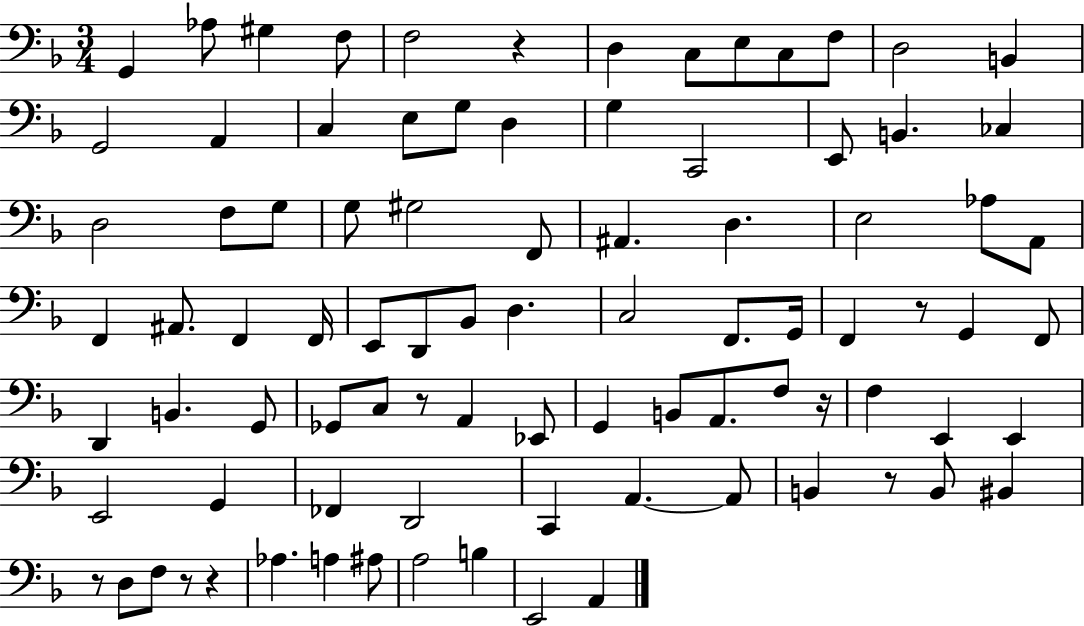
G2/q Ab3/e G#3/q F3/e F3/h R/q D3/q C3/e E3/e C3/e F3/e D3/h B2/q G2/h A2/q C3/q E3/e G3/e D3/q G3/q C2/h E2/e B2/q. Cb3/q D3/h F3/e G3/e G3/e G#3/h F2/e A#2/q. D3/q. E3/h Ab3/e A2/e F2/q A#2/e. F2/q F2/s E2/e D2/e Bb2/e D3/q. C3/h F2/e. G2/s F2/q R/e G2/q F2/e D2/q B2/q. G2/e Gb2/e C3/e R/e A2/q Eb2/e G2/q B2/e A2/e. F3/e R/s F3/q E2/q E2/q E2/h G2/q Fb2/q D2/h C2/q A2/q. A2/e B2/q R/e B2/e B#2/q R/e D3/e F3/e R/e R/q Ab3/q. A3/q A#3/e A3/h B3/q E2/h A2/q